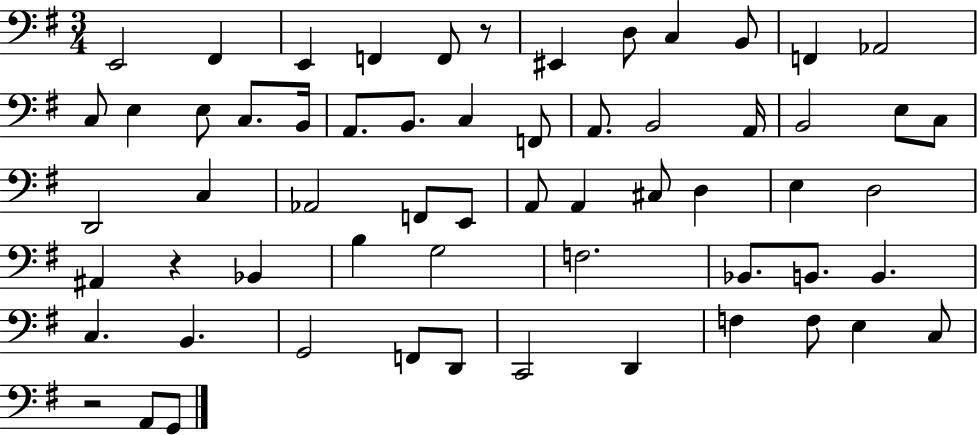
E2/h F#2/q E2/q F2/q F2/e R/e E#2/q D3/e C3/q B2/e F2/q Ab2/h C3/e E3/q E3/e C3/e. B2/s A2/e. B2/e. C3/q F2/e A2/e. B2/h A2/s B2/h E3/e C3/e D2/h C3/q Ab2/h F2/e E2/e A2/e A2/q C#3/e D3/q E3/q D3/h A#2/q R/q Bb2/q B3/q G3/h F3/h. Bb2/e. B2/e. B2/q. C3/q. B2/q. G2/h F2/e D2/e C2/h D2/q F3/q F3/e E3/q C3/e R/h A2/e G2/e